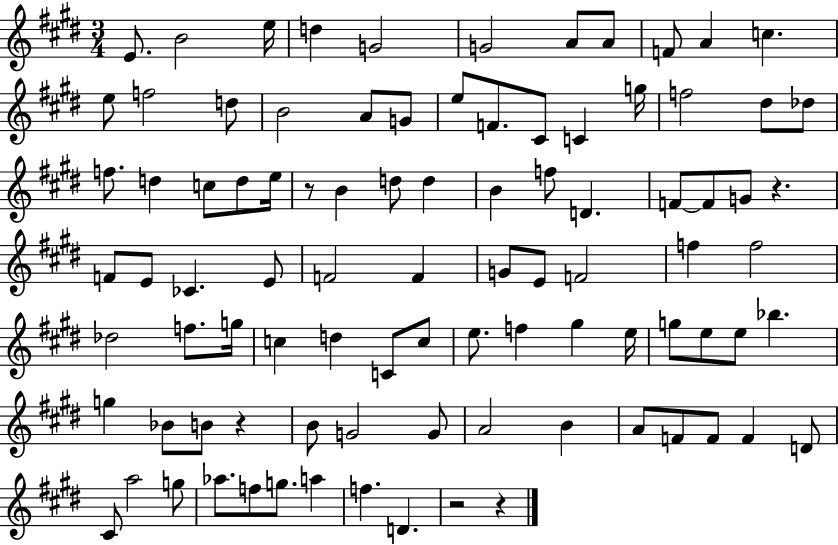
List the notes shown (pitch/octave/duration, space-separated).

E4/e. B4/h E5/s D5/q G4/h G4/h A4/e A4/e F4/e A4/q C5/q. E5/e F5/h D5/e B4/h A4/e G4/e E5/e F4/e. C#4/e C4/q G5/s F5/h D#5/e Db5/e F5/e. D5/q C5/e D5/e E5/s R/e B4/q D5/e D5/q B4/q F5/e D4/q. F4/e F4/e G4/e R/q. F4/e E4/e Cb4/q. E4/e F4/h F4/q G4/e E4/e F4/h F5/q F5/h Db5/h F5/e. G5/s C5/q D5/q C4/e C5/e E5/e. F5/q G#5/q E5/s G5/e E5/e E5/e Bb5/q. G5/q Bb4/e B4/e R/q B4/e G4/h G4/e A4/h B4/q A4/e F4/e F4/e F4/q D4/e C#4/e A5/h G5/e Ab5/e. F5/e G5/e. A5/q F5/q. D4/q. R/h R/q